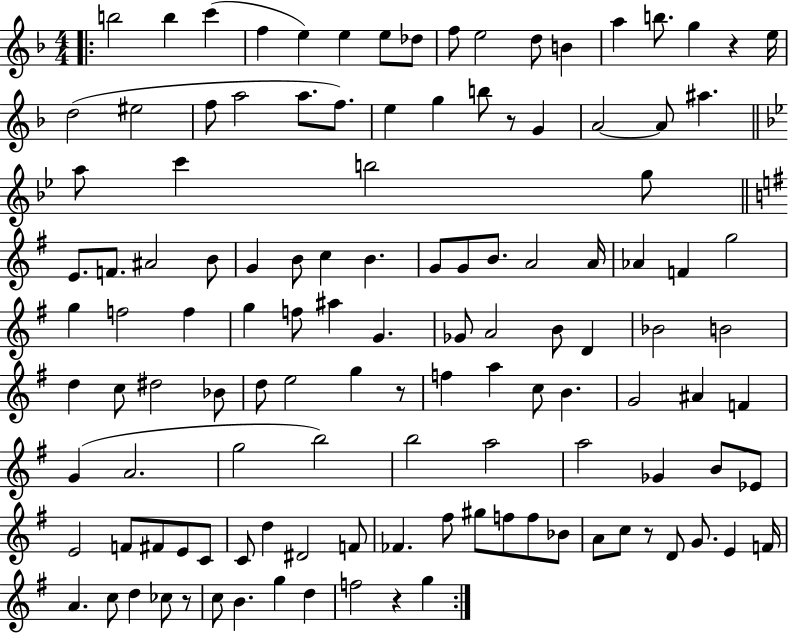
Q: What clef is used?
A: treble